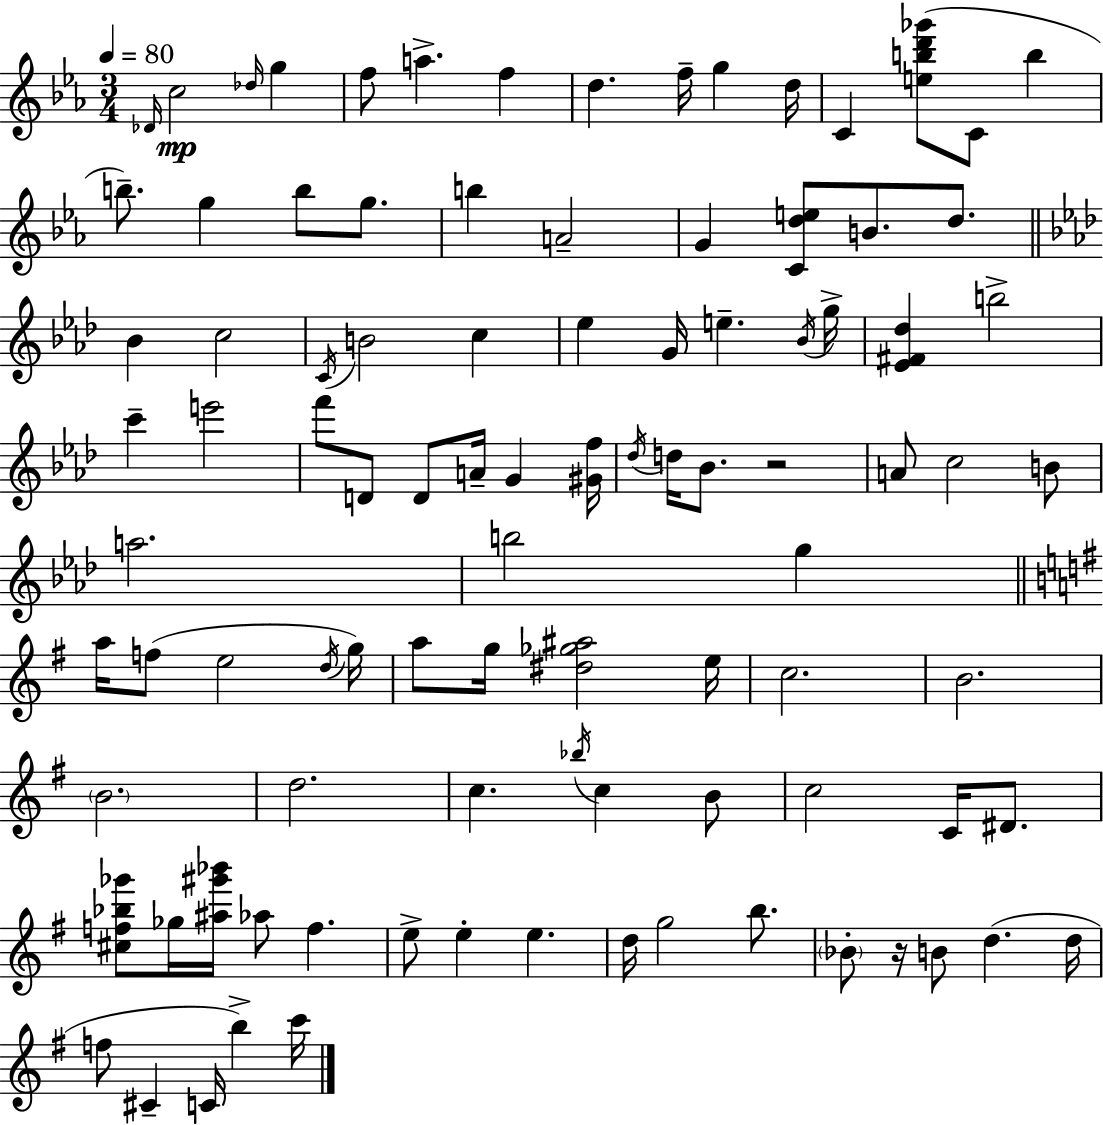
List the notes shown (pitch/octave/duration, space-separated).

{Db4/s} C5/h {Db5/s} G5/q F5/e A5/q. F5/q D5/q. F5/s G5/q D5/s C4/q [E5,B5,D6,Gb6]/e C4/e B5/q B5/e. G5/q B5/e G5/e. B5/q A4/h G4/q [C4,D5,E5]/e B4/e. D5/e. Bb4/q C5/h {C4/s} B4/h C5/q Eb5/q G4/s E5/q. {Bb4/s} G5/s [Eb4,F#4,Db5]/q B5/h C6/q E6/h F6/e D4/e D4/e A4/s G4/q [G#4,F5]/s {Db5/s} D5/s Bb4/e. R/h A4/e C5/h B4/e A5/h. B5/h G5/q A5/s F5/e E5/h {D5/s} G5/s A5/e G5/s [D#5,Gb5,A#5]/h E5/s C5/h. B4/h. B4/h. D5/h. C5/q. {Bb5/s} C5/q B4/e C5/h C4/s D#4/e. [C#5,F5,Bb5,Gb6]/e Gb5/s [A#5,G#6,Bb6]/s Ab5/e F5/q. E5/e E5/q E5/q. D5/s G5/h B5/e. Bb4/e R/s B4/e D5/q. D5/s F5/e C#4/q C4/s B5/q C6/s